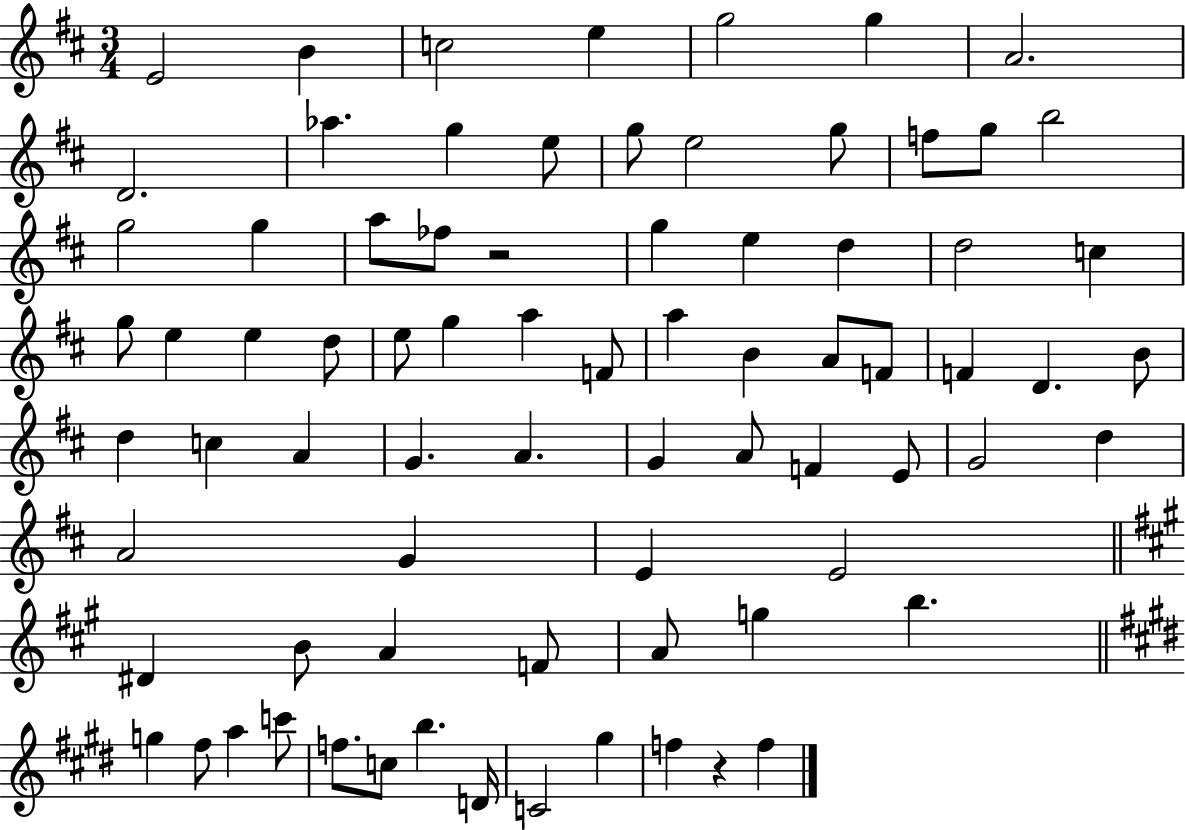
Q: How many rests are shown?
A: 2